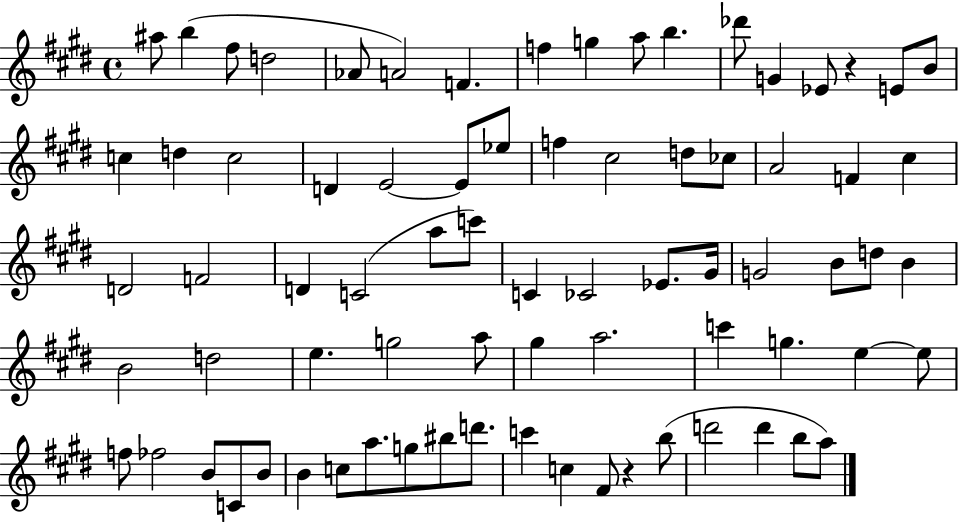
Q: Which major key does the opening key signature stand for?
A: E major